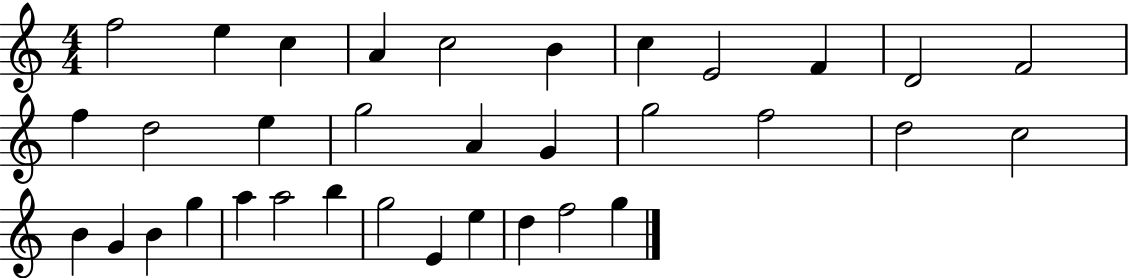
X:1
T:
M:4/4
L:1/8
K:C
f4 e2 c2 | A2 c4 B2 | c2 E4 F2 | D4 F4 |
f2 d4 e2 | g4 A2 G2 | g4 f4 | d4 c4 |
B2 G2 B2 g2 | a2 a4 b2 | g4 E2 e2 | d2 f4 g2 |]